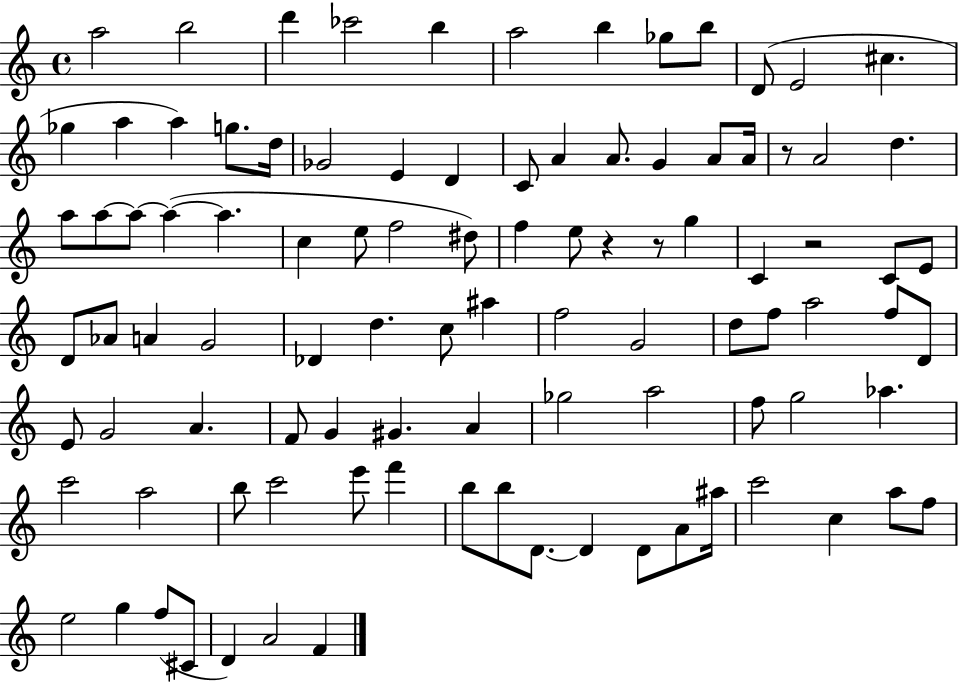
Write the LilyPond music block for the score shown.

{
  \clef treble
  \time 4/4
  \defaultTimeSignature
  \key c \major
  a''2 b''2 | d'''4 ces'''2 b''4 | a''2 b''4 ges''8 b''8 | d'8( e'2 cis''4. | \break ges''4 a''4 a''4) g''8. d''16 | ges'2 e'4 d'4 | c'8 a'4 a'8. g'4 a'8 a'16 | r8 a'2 d''4. | \break a''8 a''8~ a''8~ a''4~( a''4. | c''4 e''8 f''2 dis''8) | f''4 e''8 r4 r8 g''4 | c'4 r2 c'8 e'8 | \break d'8 aes'8 a'4 g'2 | des'4 d''4. c''8 ais''4 | f''2 g'2 | d''8 f''8 a''2 f''8 d'8 | \break e'8 g'2 a'4. | f'8 g'4 gis'4. a'4 | ges''2 a''2 | f''8 g''2 aes''4. | \break c'''2 a''2 | b''8 c'''2 e'''8 f'''4 | b''8 b''8 d'8.~ d'4 d'8 a'8 ais''16 | c'''2 c''4 a''8 f''8 | \break e''2 g''4 f''8( cis'8 | d'4) a'2 f'4 | \bar "|."
}